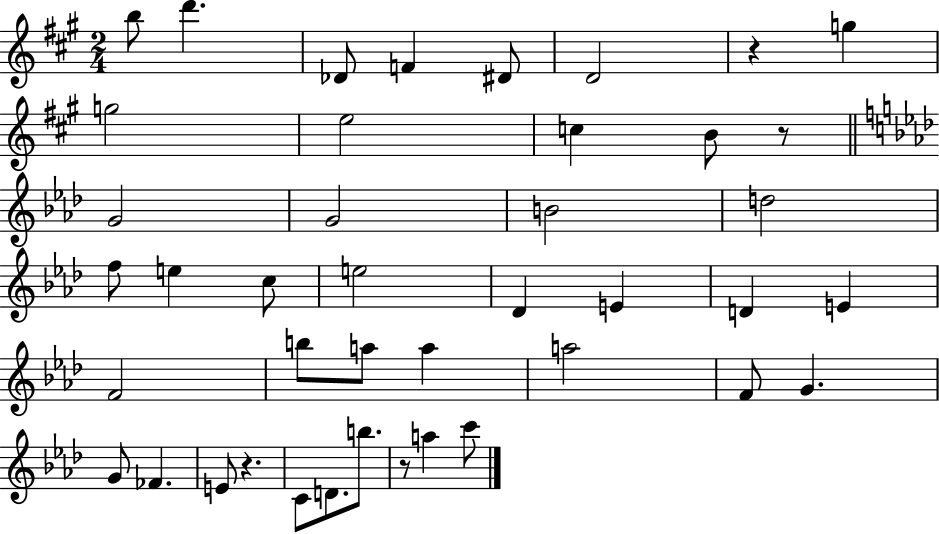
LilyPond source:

{
  \clef treble
  \numericTimeSignature
  \time 2/4
  \key a \major
  b''8 d'''4. | des'8 f'4 dis'8 | d'2 | r4 g''4 | \break g''2 | e''2 | c''4 b'8 r8 | \bar "||" \break \key f \minor g'2 | g'2 | b'2 | d''2 | \break f''8 e''4 c''8 | e''2 | des'4 e'4 | d'4 e'4 | \break f'2 | b''8 a''8 a''4 | a''2 | f'8 g'4. | \break g'8 fes'4. | e'8 r4. | c'8 d'8. b''8. | r8 a''4 c'''8 | \break \bar "|."
}